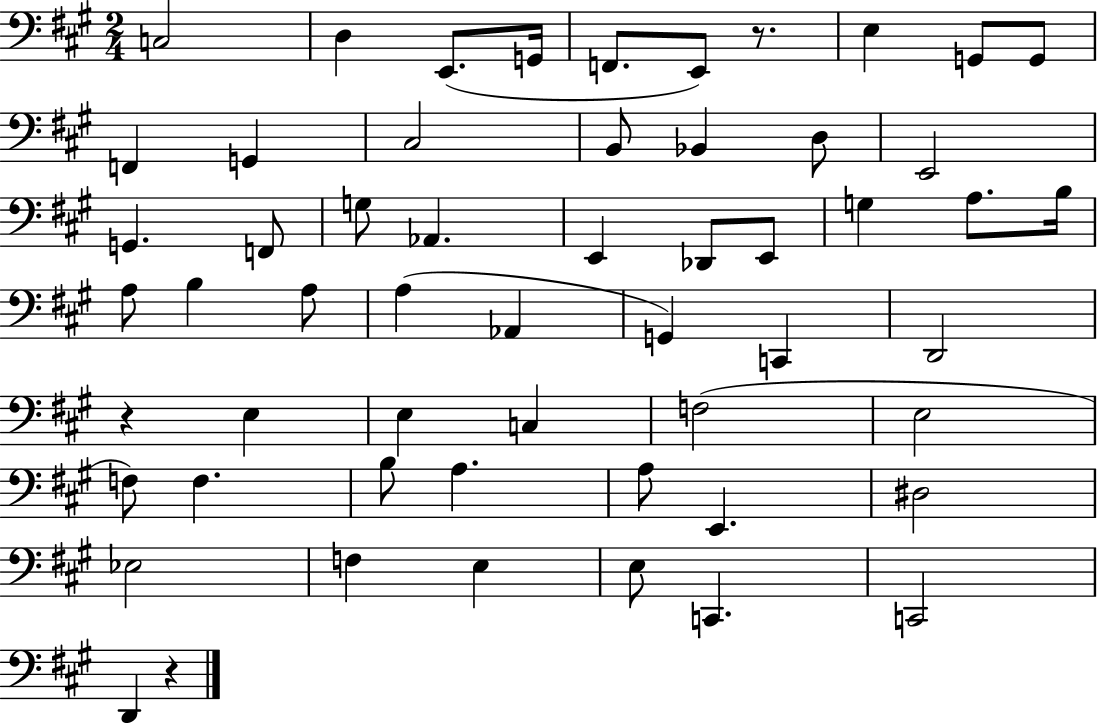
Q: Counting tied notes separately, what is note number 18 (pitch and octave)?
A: F2